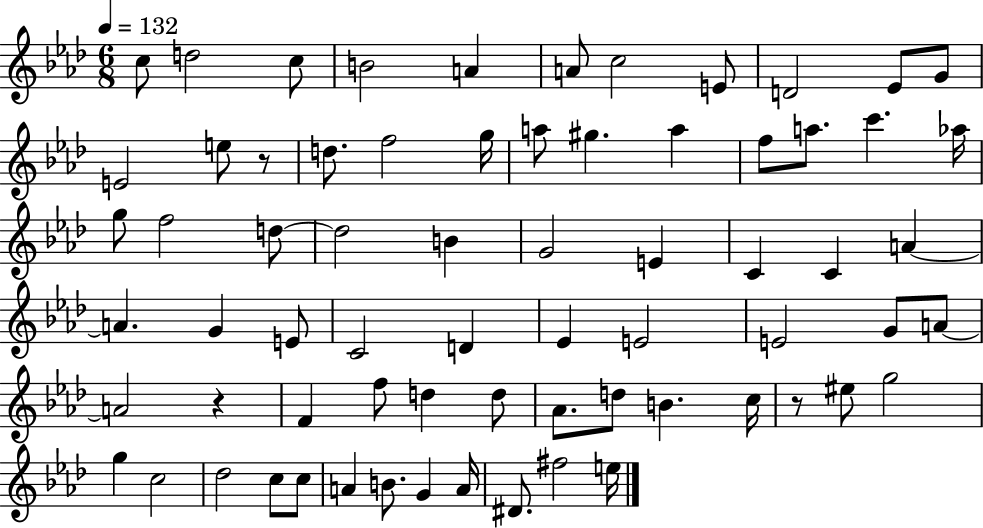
C5/e D5/h C5/e B4/h A4/q A4/e C5/h E4/e D4/h Eb4/e G4/e E4/h E5/e R/e D5/e. F5/h G5/s A5/e G#5/q. A5/q F5/e A5/e. C6/q. Ab5/s G5/e F5/h D5/e D5/h B4/q G4/h E4/q C4/q C4/q A4/q A4/q. G4/q E4/e C4/h D4/q Eb4/q E4/h E4/h G4/e A4/e A4/h R/q F4/q F5/e D5/q D5/e Ab4/e. D5/e B4/q. C5/s R/e E#5/e G5/h G5/q C5/h Db5/h C5/e C5/e A4/q B4/e. G4/q A4/s D#4/e. F#5/h E5/s